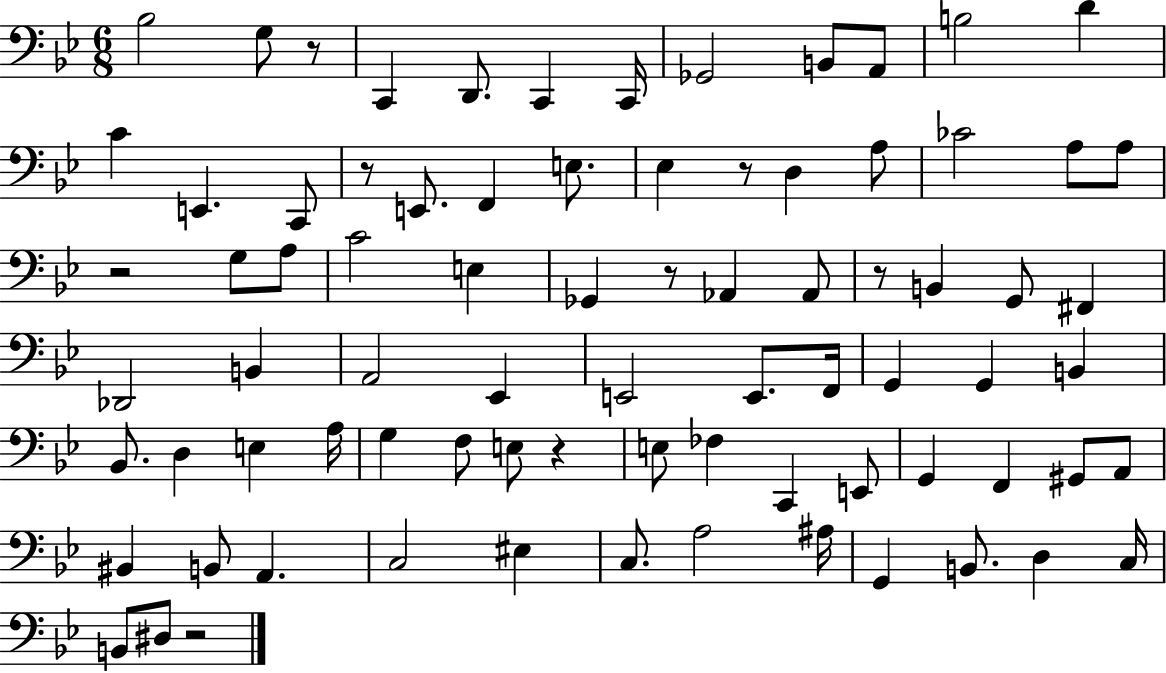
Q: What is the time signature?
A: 6/8